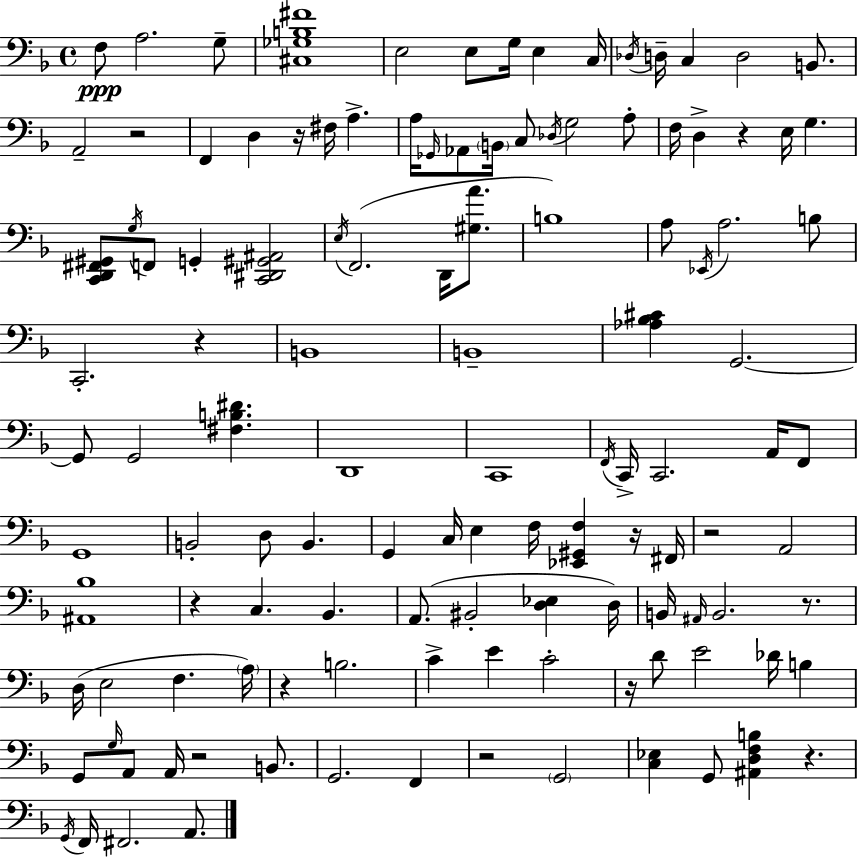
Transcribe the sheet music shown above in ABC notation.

X:1
T:
M:C
L:1/8
K:Dm clef=bass
!ppp!F, A,6 !tenuto!G, | [^C,_G,=B,^F]8 | E,4 E, G,/2 E,2 C,/2 | {/_D,/2} !tenuto!=D,/2 C,2 =D,4 =B,,3/2 |
!tenuto!A,,4 z4 | F,,2 D,2 z/2 ^F,/2 !accent!A,3 | A,/2 {_G,,/2} _A,, =B,,/2 C, {/_D,/2} =G,4 .=A, | F,/2 !accent!D,2 z2 E,/2 G,3 |
[C,,D,,^F,,^G,,] {/=G,/2} =F,, .=G,,2 [C,,^D,,^G,,^A,,]4 | {/E,/2} (F,,6 D,,/2 [^G,A]3/2 | =B,8) | A, {/_E,,/2} A,6 =B, |
.C,,6 z2 | =B,,8 | !tenuto!=B,,8 | [_A,B,^C]2 G,,6- |
G,, G,,4 [^F,=B,^D]3 | D,,8 | C,,8 | {/F,,/2} !accent!C,,/2 C,,6 A,,/2 F,, |
G,,8 | .=B,,4 D, =B,,3 | G,,2 C,/2 E,2 F,/2 [_E,,^G,,F,]2 z/2 ^F,,/2 | z4 A,,4 |
[^A,,B,]8 | z2 C,3 B,,3 | (A,,3/2 .^B,,4 [D,_E,]2 D,/2) | =B,,/2 {^A,,/2} =B,,6 z3/2 |
(D,/2 E,4 F,3 A,/2) | z2 =B,6 | !accent!C2 E2 .C4 | z/2 D E4 _D/2 =B,2 |
G,, {G,/2} A,, A,,/2 z4 =B,,3/2 | G,,6 F,,2 | z4 G,,4 | [C,_E,]2 G,, [^A,,D,F,=B,]2 z3 |
{/G,,/2} F,,/2 ^F,,6 A,,3/2 |]